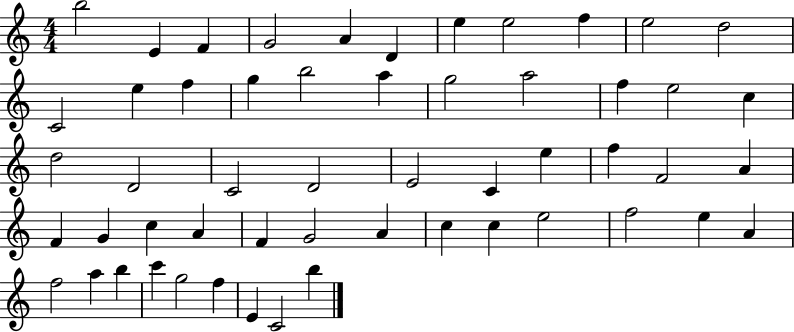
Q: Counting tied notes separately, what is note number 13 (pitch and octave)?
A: E5